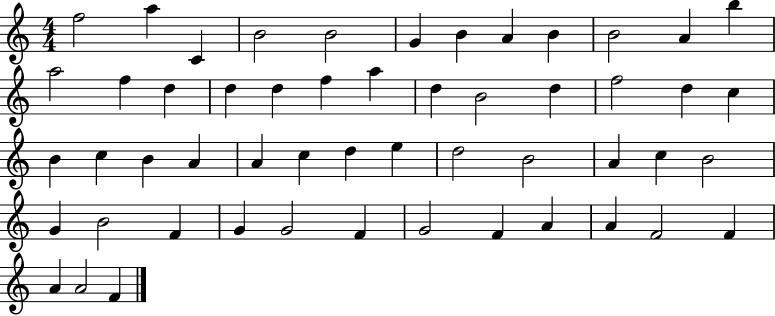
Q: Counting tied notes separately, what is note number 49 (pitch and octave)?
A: F4